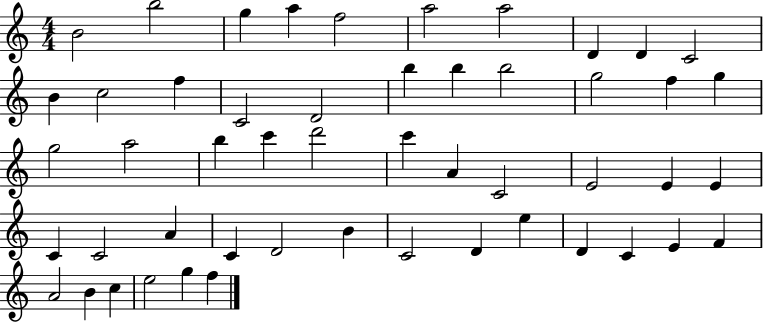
X:1
T:
M:4/4
L:1/8
K:C
B4 b4 | g2 a2 f4 | a4 a4 | D2 D2 C4 |
B2 c4 f2 | C4 D4 | b2 b2 b4 | g4 f2 g2 |
g4 a4 | b2 c'2 d'4 | c'2 A2 C4 | E4 E2 E2 |
C2 C4 A2 | C2 D4 B2 | C4 D2 e2 | D2 C2 E2 F2 |
A4 B2 c2 | e4 g2 f2 |]